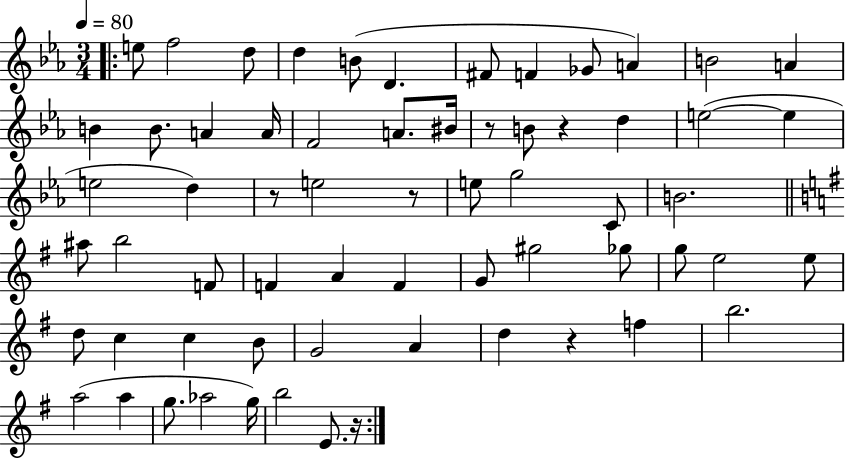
E5/e F5/h D5/e D5/q B4/e D4/q. F#4/e F4/q Gb4/e A4/q B4/h A4/q B4/q B4/e. A4/q A4/s F4/h A4/e. B#4/s R/e B4/e R/q D5/q E5/h E5/q E5/h D5/q R/e E5/h R/e E5/e G5/h C4/e B4/h. A#5/e B5/h F4/e F4/q A4/q F4/q G4/e G#5/h Gb5/e G5/e E5/h E5/e D5/e C5/q C5/q B4/e G4/h A4/q D5/q R/q F5/q B5/h. A5/h A5/q G5/e. Ab5/h G5/s B5/h E4/e. R/s